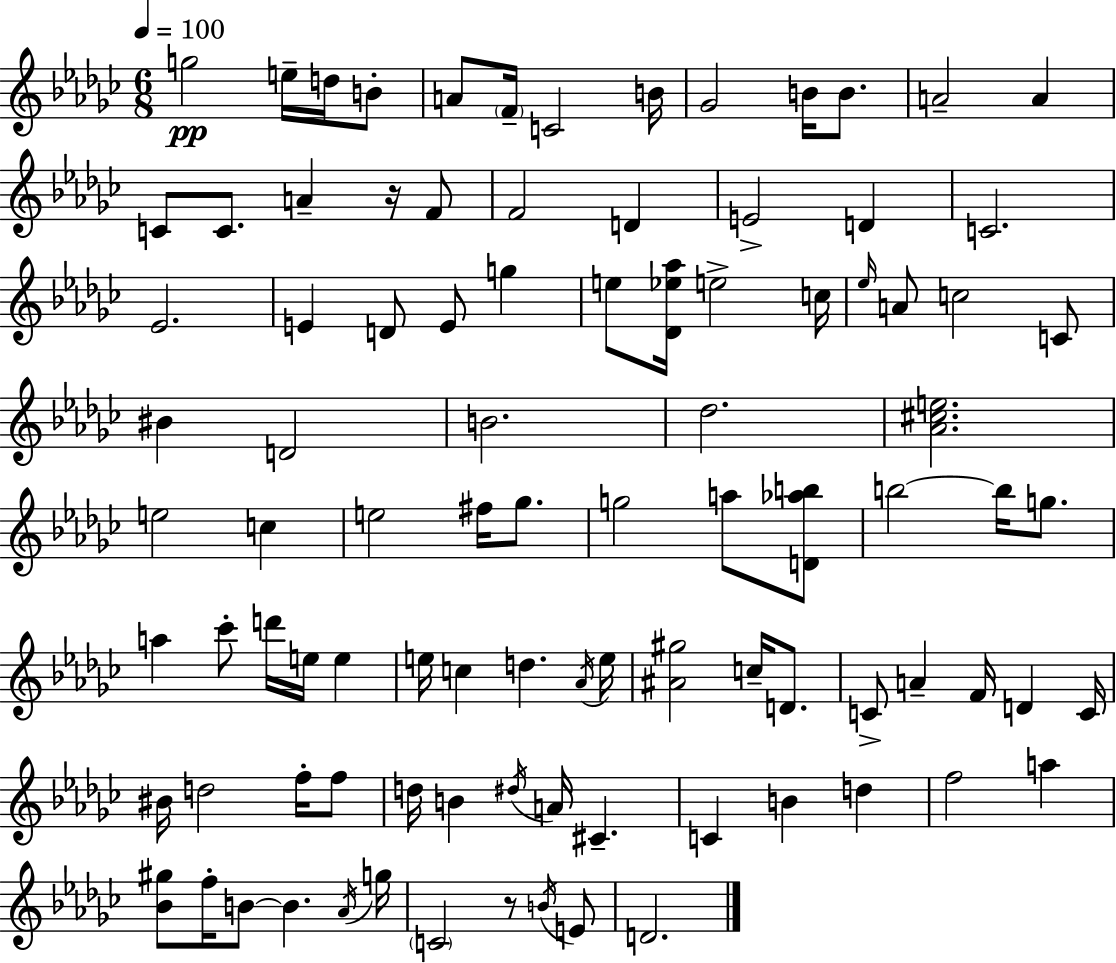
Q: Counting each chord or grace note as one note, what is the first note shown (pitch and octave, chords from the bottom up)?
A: G5